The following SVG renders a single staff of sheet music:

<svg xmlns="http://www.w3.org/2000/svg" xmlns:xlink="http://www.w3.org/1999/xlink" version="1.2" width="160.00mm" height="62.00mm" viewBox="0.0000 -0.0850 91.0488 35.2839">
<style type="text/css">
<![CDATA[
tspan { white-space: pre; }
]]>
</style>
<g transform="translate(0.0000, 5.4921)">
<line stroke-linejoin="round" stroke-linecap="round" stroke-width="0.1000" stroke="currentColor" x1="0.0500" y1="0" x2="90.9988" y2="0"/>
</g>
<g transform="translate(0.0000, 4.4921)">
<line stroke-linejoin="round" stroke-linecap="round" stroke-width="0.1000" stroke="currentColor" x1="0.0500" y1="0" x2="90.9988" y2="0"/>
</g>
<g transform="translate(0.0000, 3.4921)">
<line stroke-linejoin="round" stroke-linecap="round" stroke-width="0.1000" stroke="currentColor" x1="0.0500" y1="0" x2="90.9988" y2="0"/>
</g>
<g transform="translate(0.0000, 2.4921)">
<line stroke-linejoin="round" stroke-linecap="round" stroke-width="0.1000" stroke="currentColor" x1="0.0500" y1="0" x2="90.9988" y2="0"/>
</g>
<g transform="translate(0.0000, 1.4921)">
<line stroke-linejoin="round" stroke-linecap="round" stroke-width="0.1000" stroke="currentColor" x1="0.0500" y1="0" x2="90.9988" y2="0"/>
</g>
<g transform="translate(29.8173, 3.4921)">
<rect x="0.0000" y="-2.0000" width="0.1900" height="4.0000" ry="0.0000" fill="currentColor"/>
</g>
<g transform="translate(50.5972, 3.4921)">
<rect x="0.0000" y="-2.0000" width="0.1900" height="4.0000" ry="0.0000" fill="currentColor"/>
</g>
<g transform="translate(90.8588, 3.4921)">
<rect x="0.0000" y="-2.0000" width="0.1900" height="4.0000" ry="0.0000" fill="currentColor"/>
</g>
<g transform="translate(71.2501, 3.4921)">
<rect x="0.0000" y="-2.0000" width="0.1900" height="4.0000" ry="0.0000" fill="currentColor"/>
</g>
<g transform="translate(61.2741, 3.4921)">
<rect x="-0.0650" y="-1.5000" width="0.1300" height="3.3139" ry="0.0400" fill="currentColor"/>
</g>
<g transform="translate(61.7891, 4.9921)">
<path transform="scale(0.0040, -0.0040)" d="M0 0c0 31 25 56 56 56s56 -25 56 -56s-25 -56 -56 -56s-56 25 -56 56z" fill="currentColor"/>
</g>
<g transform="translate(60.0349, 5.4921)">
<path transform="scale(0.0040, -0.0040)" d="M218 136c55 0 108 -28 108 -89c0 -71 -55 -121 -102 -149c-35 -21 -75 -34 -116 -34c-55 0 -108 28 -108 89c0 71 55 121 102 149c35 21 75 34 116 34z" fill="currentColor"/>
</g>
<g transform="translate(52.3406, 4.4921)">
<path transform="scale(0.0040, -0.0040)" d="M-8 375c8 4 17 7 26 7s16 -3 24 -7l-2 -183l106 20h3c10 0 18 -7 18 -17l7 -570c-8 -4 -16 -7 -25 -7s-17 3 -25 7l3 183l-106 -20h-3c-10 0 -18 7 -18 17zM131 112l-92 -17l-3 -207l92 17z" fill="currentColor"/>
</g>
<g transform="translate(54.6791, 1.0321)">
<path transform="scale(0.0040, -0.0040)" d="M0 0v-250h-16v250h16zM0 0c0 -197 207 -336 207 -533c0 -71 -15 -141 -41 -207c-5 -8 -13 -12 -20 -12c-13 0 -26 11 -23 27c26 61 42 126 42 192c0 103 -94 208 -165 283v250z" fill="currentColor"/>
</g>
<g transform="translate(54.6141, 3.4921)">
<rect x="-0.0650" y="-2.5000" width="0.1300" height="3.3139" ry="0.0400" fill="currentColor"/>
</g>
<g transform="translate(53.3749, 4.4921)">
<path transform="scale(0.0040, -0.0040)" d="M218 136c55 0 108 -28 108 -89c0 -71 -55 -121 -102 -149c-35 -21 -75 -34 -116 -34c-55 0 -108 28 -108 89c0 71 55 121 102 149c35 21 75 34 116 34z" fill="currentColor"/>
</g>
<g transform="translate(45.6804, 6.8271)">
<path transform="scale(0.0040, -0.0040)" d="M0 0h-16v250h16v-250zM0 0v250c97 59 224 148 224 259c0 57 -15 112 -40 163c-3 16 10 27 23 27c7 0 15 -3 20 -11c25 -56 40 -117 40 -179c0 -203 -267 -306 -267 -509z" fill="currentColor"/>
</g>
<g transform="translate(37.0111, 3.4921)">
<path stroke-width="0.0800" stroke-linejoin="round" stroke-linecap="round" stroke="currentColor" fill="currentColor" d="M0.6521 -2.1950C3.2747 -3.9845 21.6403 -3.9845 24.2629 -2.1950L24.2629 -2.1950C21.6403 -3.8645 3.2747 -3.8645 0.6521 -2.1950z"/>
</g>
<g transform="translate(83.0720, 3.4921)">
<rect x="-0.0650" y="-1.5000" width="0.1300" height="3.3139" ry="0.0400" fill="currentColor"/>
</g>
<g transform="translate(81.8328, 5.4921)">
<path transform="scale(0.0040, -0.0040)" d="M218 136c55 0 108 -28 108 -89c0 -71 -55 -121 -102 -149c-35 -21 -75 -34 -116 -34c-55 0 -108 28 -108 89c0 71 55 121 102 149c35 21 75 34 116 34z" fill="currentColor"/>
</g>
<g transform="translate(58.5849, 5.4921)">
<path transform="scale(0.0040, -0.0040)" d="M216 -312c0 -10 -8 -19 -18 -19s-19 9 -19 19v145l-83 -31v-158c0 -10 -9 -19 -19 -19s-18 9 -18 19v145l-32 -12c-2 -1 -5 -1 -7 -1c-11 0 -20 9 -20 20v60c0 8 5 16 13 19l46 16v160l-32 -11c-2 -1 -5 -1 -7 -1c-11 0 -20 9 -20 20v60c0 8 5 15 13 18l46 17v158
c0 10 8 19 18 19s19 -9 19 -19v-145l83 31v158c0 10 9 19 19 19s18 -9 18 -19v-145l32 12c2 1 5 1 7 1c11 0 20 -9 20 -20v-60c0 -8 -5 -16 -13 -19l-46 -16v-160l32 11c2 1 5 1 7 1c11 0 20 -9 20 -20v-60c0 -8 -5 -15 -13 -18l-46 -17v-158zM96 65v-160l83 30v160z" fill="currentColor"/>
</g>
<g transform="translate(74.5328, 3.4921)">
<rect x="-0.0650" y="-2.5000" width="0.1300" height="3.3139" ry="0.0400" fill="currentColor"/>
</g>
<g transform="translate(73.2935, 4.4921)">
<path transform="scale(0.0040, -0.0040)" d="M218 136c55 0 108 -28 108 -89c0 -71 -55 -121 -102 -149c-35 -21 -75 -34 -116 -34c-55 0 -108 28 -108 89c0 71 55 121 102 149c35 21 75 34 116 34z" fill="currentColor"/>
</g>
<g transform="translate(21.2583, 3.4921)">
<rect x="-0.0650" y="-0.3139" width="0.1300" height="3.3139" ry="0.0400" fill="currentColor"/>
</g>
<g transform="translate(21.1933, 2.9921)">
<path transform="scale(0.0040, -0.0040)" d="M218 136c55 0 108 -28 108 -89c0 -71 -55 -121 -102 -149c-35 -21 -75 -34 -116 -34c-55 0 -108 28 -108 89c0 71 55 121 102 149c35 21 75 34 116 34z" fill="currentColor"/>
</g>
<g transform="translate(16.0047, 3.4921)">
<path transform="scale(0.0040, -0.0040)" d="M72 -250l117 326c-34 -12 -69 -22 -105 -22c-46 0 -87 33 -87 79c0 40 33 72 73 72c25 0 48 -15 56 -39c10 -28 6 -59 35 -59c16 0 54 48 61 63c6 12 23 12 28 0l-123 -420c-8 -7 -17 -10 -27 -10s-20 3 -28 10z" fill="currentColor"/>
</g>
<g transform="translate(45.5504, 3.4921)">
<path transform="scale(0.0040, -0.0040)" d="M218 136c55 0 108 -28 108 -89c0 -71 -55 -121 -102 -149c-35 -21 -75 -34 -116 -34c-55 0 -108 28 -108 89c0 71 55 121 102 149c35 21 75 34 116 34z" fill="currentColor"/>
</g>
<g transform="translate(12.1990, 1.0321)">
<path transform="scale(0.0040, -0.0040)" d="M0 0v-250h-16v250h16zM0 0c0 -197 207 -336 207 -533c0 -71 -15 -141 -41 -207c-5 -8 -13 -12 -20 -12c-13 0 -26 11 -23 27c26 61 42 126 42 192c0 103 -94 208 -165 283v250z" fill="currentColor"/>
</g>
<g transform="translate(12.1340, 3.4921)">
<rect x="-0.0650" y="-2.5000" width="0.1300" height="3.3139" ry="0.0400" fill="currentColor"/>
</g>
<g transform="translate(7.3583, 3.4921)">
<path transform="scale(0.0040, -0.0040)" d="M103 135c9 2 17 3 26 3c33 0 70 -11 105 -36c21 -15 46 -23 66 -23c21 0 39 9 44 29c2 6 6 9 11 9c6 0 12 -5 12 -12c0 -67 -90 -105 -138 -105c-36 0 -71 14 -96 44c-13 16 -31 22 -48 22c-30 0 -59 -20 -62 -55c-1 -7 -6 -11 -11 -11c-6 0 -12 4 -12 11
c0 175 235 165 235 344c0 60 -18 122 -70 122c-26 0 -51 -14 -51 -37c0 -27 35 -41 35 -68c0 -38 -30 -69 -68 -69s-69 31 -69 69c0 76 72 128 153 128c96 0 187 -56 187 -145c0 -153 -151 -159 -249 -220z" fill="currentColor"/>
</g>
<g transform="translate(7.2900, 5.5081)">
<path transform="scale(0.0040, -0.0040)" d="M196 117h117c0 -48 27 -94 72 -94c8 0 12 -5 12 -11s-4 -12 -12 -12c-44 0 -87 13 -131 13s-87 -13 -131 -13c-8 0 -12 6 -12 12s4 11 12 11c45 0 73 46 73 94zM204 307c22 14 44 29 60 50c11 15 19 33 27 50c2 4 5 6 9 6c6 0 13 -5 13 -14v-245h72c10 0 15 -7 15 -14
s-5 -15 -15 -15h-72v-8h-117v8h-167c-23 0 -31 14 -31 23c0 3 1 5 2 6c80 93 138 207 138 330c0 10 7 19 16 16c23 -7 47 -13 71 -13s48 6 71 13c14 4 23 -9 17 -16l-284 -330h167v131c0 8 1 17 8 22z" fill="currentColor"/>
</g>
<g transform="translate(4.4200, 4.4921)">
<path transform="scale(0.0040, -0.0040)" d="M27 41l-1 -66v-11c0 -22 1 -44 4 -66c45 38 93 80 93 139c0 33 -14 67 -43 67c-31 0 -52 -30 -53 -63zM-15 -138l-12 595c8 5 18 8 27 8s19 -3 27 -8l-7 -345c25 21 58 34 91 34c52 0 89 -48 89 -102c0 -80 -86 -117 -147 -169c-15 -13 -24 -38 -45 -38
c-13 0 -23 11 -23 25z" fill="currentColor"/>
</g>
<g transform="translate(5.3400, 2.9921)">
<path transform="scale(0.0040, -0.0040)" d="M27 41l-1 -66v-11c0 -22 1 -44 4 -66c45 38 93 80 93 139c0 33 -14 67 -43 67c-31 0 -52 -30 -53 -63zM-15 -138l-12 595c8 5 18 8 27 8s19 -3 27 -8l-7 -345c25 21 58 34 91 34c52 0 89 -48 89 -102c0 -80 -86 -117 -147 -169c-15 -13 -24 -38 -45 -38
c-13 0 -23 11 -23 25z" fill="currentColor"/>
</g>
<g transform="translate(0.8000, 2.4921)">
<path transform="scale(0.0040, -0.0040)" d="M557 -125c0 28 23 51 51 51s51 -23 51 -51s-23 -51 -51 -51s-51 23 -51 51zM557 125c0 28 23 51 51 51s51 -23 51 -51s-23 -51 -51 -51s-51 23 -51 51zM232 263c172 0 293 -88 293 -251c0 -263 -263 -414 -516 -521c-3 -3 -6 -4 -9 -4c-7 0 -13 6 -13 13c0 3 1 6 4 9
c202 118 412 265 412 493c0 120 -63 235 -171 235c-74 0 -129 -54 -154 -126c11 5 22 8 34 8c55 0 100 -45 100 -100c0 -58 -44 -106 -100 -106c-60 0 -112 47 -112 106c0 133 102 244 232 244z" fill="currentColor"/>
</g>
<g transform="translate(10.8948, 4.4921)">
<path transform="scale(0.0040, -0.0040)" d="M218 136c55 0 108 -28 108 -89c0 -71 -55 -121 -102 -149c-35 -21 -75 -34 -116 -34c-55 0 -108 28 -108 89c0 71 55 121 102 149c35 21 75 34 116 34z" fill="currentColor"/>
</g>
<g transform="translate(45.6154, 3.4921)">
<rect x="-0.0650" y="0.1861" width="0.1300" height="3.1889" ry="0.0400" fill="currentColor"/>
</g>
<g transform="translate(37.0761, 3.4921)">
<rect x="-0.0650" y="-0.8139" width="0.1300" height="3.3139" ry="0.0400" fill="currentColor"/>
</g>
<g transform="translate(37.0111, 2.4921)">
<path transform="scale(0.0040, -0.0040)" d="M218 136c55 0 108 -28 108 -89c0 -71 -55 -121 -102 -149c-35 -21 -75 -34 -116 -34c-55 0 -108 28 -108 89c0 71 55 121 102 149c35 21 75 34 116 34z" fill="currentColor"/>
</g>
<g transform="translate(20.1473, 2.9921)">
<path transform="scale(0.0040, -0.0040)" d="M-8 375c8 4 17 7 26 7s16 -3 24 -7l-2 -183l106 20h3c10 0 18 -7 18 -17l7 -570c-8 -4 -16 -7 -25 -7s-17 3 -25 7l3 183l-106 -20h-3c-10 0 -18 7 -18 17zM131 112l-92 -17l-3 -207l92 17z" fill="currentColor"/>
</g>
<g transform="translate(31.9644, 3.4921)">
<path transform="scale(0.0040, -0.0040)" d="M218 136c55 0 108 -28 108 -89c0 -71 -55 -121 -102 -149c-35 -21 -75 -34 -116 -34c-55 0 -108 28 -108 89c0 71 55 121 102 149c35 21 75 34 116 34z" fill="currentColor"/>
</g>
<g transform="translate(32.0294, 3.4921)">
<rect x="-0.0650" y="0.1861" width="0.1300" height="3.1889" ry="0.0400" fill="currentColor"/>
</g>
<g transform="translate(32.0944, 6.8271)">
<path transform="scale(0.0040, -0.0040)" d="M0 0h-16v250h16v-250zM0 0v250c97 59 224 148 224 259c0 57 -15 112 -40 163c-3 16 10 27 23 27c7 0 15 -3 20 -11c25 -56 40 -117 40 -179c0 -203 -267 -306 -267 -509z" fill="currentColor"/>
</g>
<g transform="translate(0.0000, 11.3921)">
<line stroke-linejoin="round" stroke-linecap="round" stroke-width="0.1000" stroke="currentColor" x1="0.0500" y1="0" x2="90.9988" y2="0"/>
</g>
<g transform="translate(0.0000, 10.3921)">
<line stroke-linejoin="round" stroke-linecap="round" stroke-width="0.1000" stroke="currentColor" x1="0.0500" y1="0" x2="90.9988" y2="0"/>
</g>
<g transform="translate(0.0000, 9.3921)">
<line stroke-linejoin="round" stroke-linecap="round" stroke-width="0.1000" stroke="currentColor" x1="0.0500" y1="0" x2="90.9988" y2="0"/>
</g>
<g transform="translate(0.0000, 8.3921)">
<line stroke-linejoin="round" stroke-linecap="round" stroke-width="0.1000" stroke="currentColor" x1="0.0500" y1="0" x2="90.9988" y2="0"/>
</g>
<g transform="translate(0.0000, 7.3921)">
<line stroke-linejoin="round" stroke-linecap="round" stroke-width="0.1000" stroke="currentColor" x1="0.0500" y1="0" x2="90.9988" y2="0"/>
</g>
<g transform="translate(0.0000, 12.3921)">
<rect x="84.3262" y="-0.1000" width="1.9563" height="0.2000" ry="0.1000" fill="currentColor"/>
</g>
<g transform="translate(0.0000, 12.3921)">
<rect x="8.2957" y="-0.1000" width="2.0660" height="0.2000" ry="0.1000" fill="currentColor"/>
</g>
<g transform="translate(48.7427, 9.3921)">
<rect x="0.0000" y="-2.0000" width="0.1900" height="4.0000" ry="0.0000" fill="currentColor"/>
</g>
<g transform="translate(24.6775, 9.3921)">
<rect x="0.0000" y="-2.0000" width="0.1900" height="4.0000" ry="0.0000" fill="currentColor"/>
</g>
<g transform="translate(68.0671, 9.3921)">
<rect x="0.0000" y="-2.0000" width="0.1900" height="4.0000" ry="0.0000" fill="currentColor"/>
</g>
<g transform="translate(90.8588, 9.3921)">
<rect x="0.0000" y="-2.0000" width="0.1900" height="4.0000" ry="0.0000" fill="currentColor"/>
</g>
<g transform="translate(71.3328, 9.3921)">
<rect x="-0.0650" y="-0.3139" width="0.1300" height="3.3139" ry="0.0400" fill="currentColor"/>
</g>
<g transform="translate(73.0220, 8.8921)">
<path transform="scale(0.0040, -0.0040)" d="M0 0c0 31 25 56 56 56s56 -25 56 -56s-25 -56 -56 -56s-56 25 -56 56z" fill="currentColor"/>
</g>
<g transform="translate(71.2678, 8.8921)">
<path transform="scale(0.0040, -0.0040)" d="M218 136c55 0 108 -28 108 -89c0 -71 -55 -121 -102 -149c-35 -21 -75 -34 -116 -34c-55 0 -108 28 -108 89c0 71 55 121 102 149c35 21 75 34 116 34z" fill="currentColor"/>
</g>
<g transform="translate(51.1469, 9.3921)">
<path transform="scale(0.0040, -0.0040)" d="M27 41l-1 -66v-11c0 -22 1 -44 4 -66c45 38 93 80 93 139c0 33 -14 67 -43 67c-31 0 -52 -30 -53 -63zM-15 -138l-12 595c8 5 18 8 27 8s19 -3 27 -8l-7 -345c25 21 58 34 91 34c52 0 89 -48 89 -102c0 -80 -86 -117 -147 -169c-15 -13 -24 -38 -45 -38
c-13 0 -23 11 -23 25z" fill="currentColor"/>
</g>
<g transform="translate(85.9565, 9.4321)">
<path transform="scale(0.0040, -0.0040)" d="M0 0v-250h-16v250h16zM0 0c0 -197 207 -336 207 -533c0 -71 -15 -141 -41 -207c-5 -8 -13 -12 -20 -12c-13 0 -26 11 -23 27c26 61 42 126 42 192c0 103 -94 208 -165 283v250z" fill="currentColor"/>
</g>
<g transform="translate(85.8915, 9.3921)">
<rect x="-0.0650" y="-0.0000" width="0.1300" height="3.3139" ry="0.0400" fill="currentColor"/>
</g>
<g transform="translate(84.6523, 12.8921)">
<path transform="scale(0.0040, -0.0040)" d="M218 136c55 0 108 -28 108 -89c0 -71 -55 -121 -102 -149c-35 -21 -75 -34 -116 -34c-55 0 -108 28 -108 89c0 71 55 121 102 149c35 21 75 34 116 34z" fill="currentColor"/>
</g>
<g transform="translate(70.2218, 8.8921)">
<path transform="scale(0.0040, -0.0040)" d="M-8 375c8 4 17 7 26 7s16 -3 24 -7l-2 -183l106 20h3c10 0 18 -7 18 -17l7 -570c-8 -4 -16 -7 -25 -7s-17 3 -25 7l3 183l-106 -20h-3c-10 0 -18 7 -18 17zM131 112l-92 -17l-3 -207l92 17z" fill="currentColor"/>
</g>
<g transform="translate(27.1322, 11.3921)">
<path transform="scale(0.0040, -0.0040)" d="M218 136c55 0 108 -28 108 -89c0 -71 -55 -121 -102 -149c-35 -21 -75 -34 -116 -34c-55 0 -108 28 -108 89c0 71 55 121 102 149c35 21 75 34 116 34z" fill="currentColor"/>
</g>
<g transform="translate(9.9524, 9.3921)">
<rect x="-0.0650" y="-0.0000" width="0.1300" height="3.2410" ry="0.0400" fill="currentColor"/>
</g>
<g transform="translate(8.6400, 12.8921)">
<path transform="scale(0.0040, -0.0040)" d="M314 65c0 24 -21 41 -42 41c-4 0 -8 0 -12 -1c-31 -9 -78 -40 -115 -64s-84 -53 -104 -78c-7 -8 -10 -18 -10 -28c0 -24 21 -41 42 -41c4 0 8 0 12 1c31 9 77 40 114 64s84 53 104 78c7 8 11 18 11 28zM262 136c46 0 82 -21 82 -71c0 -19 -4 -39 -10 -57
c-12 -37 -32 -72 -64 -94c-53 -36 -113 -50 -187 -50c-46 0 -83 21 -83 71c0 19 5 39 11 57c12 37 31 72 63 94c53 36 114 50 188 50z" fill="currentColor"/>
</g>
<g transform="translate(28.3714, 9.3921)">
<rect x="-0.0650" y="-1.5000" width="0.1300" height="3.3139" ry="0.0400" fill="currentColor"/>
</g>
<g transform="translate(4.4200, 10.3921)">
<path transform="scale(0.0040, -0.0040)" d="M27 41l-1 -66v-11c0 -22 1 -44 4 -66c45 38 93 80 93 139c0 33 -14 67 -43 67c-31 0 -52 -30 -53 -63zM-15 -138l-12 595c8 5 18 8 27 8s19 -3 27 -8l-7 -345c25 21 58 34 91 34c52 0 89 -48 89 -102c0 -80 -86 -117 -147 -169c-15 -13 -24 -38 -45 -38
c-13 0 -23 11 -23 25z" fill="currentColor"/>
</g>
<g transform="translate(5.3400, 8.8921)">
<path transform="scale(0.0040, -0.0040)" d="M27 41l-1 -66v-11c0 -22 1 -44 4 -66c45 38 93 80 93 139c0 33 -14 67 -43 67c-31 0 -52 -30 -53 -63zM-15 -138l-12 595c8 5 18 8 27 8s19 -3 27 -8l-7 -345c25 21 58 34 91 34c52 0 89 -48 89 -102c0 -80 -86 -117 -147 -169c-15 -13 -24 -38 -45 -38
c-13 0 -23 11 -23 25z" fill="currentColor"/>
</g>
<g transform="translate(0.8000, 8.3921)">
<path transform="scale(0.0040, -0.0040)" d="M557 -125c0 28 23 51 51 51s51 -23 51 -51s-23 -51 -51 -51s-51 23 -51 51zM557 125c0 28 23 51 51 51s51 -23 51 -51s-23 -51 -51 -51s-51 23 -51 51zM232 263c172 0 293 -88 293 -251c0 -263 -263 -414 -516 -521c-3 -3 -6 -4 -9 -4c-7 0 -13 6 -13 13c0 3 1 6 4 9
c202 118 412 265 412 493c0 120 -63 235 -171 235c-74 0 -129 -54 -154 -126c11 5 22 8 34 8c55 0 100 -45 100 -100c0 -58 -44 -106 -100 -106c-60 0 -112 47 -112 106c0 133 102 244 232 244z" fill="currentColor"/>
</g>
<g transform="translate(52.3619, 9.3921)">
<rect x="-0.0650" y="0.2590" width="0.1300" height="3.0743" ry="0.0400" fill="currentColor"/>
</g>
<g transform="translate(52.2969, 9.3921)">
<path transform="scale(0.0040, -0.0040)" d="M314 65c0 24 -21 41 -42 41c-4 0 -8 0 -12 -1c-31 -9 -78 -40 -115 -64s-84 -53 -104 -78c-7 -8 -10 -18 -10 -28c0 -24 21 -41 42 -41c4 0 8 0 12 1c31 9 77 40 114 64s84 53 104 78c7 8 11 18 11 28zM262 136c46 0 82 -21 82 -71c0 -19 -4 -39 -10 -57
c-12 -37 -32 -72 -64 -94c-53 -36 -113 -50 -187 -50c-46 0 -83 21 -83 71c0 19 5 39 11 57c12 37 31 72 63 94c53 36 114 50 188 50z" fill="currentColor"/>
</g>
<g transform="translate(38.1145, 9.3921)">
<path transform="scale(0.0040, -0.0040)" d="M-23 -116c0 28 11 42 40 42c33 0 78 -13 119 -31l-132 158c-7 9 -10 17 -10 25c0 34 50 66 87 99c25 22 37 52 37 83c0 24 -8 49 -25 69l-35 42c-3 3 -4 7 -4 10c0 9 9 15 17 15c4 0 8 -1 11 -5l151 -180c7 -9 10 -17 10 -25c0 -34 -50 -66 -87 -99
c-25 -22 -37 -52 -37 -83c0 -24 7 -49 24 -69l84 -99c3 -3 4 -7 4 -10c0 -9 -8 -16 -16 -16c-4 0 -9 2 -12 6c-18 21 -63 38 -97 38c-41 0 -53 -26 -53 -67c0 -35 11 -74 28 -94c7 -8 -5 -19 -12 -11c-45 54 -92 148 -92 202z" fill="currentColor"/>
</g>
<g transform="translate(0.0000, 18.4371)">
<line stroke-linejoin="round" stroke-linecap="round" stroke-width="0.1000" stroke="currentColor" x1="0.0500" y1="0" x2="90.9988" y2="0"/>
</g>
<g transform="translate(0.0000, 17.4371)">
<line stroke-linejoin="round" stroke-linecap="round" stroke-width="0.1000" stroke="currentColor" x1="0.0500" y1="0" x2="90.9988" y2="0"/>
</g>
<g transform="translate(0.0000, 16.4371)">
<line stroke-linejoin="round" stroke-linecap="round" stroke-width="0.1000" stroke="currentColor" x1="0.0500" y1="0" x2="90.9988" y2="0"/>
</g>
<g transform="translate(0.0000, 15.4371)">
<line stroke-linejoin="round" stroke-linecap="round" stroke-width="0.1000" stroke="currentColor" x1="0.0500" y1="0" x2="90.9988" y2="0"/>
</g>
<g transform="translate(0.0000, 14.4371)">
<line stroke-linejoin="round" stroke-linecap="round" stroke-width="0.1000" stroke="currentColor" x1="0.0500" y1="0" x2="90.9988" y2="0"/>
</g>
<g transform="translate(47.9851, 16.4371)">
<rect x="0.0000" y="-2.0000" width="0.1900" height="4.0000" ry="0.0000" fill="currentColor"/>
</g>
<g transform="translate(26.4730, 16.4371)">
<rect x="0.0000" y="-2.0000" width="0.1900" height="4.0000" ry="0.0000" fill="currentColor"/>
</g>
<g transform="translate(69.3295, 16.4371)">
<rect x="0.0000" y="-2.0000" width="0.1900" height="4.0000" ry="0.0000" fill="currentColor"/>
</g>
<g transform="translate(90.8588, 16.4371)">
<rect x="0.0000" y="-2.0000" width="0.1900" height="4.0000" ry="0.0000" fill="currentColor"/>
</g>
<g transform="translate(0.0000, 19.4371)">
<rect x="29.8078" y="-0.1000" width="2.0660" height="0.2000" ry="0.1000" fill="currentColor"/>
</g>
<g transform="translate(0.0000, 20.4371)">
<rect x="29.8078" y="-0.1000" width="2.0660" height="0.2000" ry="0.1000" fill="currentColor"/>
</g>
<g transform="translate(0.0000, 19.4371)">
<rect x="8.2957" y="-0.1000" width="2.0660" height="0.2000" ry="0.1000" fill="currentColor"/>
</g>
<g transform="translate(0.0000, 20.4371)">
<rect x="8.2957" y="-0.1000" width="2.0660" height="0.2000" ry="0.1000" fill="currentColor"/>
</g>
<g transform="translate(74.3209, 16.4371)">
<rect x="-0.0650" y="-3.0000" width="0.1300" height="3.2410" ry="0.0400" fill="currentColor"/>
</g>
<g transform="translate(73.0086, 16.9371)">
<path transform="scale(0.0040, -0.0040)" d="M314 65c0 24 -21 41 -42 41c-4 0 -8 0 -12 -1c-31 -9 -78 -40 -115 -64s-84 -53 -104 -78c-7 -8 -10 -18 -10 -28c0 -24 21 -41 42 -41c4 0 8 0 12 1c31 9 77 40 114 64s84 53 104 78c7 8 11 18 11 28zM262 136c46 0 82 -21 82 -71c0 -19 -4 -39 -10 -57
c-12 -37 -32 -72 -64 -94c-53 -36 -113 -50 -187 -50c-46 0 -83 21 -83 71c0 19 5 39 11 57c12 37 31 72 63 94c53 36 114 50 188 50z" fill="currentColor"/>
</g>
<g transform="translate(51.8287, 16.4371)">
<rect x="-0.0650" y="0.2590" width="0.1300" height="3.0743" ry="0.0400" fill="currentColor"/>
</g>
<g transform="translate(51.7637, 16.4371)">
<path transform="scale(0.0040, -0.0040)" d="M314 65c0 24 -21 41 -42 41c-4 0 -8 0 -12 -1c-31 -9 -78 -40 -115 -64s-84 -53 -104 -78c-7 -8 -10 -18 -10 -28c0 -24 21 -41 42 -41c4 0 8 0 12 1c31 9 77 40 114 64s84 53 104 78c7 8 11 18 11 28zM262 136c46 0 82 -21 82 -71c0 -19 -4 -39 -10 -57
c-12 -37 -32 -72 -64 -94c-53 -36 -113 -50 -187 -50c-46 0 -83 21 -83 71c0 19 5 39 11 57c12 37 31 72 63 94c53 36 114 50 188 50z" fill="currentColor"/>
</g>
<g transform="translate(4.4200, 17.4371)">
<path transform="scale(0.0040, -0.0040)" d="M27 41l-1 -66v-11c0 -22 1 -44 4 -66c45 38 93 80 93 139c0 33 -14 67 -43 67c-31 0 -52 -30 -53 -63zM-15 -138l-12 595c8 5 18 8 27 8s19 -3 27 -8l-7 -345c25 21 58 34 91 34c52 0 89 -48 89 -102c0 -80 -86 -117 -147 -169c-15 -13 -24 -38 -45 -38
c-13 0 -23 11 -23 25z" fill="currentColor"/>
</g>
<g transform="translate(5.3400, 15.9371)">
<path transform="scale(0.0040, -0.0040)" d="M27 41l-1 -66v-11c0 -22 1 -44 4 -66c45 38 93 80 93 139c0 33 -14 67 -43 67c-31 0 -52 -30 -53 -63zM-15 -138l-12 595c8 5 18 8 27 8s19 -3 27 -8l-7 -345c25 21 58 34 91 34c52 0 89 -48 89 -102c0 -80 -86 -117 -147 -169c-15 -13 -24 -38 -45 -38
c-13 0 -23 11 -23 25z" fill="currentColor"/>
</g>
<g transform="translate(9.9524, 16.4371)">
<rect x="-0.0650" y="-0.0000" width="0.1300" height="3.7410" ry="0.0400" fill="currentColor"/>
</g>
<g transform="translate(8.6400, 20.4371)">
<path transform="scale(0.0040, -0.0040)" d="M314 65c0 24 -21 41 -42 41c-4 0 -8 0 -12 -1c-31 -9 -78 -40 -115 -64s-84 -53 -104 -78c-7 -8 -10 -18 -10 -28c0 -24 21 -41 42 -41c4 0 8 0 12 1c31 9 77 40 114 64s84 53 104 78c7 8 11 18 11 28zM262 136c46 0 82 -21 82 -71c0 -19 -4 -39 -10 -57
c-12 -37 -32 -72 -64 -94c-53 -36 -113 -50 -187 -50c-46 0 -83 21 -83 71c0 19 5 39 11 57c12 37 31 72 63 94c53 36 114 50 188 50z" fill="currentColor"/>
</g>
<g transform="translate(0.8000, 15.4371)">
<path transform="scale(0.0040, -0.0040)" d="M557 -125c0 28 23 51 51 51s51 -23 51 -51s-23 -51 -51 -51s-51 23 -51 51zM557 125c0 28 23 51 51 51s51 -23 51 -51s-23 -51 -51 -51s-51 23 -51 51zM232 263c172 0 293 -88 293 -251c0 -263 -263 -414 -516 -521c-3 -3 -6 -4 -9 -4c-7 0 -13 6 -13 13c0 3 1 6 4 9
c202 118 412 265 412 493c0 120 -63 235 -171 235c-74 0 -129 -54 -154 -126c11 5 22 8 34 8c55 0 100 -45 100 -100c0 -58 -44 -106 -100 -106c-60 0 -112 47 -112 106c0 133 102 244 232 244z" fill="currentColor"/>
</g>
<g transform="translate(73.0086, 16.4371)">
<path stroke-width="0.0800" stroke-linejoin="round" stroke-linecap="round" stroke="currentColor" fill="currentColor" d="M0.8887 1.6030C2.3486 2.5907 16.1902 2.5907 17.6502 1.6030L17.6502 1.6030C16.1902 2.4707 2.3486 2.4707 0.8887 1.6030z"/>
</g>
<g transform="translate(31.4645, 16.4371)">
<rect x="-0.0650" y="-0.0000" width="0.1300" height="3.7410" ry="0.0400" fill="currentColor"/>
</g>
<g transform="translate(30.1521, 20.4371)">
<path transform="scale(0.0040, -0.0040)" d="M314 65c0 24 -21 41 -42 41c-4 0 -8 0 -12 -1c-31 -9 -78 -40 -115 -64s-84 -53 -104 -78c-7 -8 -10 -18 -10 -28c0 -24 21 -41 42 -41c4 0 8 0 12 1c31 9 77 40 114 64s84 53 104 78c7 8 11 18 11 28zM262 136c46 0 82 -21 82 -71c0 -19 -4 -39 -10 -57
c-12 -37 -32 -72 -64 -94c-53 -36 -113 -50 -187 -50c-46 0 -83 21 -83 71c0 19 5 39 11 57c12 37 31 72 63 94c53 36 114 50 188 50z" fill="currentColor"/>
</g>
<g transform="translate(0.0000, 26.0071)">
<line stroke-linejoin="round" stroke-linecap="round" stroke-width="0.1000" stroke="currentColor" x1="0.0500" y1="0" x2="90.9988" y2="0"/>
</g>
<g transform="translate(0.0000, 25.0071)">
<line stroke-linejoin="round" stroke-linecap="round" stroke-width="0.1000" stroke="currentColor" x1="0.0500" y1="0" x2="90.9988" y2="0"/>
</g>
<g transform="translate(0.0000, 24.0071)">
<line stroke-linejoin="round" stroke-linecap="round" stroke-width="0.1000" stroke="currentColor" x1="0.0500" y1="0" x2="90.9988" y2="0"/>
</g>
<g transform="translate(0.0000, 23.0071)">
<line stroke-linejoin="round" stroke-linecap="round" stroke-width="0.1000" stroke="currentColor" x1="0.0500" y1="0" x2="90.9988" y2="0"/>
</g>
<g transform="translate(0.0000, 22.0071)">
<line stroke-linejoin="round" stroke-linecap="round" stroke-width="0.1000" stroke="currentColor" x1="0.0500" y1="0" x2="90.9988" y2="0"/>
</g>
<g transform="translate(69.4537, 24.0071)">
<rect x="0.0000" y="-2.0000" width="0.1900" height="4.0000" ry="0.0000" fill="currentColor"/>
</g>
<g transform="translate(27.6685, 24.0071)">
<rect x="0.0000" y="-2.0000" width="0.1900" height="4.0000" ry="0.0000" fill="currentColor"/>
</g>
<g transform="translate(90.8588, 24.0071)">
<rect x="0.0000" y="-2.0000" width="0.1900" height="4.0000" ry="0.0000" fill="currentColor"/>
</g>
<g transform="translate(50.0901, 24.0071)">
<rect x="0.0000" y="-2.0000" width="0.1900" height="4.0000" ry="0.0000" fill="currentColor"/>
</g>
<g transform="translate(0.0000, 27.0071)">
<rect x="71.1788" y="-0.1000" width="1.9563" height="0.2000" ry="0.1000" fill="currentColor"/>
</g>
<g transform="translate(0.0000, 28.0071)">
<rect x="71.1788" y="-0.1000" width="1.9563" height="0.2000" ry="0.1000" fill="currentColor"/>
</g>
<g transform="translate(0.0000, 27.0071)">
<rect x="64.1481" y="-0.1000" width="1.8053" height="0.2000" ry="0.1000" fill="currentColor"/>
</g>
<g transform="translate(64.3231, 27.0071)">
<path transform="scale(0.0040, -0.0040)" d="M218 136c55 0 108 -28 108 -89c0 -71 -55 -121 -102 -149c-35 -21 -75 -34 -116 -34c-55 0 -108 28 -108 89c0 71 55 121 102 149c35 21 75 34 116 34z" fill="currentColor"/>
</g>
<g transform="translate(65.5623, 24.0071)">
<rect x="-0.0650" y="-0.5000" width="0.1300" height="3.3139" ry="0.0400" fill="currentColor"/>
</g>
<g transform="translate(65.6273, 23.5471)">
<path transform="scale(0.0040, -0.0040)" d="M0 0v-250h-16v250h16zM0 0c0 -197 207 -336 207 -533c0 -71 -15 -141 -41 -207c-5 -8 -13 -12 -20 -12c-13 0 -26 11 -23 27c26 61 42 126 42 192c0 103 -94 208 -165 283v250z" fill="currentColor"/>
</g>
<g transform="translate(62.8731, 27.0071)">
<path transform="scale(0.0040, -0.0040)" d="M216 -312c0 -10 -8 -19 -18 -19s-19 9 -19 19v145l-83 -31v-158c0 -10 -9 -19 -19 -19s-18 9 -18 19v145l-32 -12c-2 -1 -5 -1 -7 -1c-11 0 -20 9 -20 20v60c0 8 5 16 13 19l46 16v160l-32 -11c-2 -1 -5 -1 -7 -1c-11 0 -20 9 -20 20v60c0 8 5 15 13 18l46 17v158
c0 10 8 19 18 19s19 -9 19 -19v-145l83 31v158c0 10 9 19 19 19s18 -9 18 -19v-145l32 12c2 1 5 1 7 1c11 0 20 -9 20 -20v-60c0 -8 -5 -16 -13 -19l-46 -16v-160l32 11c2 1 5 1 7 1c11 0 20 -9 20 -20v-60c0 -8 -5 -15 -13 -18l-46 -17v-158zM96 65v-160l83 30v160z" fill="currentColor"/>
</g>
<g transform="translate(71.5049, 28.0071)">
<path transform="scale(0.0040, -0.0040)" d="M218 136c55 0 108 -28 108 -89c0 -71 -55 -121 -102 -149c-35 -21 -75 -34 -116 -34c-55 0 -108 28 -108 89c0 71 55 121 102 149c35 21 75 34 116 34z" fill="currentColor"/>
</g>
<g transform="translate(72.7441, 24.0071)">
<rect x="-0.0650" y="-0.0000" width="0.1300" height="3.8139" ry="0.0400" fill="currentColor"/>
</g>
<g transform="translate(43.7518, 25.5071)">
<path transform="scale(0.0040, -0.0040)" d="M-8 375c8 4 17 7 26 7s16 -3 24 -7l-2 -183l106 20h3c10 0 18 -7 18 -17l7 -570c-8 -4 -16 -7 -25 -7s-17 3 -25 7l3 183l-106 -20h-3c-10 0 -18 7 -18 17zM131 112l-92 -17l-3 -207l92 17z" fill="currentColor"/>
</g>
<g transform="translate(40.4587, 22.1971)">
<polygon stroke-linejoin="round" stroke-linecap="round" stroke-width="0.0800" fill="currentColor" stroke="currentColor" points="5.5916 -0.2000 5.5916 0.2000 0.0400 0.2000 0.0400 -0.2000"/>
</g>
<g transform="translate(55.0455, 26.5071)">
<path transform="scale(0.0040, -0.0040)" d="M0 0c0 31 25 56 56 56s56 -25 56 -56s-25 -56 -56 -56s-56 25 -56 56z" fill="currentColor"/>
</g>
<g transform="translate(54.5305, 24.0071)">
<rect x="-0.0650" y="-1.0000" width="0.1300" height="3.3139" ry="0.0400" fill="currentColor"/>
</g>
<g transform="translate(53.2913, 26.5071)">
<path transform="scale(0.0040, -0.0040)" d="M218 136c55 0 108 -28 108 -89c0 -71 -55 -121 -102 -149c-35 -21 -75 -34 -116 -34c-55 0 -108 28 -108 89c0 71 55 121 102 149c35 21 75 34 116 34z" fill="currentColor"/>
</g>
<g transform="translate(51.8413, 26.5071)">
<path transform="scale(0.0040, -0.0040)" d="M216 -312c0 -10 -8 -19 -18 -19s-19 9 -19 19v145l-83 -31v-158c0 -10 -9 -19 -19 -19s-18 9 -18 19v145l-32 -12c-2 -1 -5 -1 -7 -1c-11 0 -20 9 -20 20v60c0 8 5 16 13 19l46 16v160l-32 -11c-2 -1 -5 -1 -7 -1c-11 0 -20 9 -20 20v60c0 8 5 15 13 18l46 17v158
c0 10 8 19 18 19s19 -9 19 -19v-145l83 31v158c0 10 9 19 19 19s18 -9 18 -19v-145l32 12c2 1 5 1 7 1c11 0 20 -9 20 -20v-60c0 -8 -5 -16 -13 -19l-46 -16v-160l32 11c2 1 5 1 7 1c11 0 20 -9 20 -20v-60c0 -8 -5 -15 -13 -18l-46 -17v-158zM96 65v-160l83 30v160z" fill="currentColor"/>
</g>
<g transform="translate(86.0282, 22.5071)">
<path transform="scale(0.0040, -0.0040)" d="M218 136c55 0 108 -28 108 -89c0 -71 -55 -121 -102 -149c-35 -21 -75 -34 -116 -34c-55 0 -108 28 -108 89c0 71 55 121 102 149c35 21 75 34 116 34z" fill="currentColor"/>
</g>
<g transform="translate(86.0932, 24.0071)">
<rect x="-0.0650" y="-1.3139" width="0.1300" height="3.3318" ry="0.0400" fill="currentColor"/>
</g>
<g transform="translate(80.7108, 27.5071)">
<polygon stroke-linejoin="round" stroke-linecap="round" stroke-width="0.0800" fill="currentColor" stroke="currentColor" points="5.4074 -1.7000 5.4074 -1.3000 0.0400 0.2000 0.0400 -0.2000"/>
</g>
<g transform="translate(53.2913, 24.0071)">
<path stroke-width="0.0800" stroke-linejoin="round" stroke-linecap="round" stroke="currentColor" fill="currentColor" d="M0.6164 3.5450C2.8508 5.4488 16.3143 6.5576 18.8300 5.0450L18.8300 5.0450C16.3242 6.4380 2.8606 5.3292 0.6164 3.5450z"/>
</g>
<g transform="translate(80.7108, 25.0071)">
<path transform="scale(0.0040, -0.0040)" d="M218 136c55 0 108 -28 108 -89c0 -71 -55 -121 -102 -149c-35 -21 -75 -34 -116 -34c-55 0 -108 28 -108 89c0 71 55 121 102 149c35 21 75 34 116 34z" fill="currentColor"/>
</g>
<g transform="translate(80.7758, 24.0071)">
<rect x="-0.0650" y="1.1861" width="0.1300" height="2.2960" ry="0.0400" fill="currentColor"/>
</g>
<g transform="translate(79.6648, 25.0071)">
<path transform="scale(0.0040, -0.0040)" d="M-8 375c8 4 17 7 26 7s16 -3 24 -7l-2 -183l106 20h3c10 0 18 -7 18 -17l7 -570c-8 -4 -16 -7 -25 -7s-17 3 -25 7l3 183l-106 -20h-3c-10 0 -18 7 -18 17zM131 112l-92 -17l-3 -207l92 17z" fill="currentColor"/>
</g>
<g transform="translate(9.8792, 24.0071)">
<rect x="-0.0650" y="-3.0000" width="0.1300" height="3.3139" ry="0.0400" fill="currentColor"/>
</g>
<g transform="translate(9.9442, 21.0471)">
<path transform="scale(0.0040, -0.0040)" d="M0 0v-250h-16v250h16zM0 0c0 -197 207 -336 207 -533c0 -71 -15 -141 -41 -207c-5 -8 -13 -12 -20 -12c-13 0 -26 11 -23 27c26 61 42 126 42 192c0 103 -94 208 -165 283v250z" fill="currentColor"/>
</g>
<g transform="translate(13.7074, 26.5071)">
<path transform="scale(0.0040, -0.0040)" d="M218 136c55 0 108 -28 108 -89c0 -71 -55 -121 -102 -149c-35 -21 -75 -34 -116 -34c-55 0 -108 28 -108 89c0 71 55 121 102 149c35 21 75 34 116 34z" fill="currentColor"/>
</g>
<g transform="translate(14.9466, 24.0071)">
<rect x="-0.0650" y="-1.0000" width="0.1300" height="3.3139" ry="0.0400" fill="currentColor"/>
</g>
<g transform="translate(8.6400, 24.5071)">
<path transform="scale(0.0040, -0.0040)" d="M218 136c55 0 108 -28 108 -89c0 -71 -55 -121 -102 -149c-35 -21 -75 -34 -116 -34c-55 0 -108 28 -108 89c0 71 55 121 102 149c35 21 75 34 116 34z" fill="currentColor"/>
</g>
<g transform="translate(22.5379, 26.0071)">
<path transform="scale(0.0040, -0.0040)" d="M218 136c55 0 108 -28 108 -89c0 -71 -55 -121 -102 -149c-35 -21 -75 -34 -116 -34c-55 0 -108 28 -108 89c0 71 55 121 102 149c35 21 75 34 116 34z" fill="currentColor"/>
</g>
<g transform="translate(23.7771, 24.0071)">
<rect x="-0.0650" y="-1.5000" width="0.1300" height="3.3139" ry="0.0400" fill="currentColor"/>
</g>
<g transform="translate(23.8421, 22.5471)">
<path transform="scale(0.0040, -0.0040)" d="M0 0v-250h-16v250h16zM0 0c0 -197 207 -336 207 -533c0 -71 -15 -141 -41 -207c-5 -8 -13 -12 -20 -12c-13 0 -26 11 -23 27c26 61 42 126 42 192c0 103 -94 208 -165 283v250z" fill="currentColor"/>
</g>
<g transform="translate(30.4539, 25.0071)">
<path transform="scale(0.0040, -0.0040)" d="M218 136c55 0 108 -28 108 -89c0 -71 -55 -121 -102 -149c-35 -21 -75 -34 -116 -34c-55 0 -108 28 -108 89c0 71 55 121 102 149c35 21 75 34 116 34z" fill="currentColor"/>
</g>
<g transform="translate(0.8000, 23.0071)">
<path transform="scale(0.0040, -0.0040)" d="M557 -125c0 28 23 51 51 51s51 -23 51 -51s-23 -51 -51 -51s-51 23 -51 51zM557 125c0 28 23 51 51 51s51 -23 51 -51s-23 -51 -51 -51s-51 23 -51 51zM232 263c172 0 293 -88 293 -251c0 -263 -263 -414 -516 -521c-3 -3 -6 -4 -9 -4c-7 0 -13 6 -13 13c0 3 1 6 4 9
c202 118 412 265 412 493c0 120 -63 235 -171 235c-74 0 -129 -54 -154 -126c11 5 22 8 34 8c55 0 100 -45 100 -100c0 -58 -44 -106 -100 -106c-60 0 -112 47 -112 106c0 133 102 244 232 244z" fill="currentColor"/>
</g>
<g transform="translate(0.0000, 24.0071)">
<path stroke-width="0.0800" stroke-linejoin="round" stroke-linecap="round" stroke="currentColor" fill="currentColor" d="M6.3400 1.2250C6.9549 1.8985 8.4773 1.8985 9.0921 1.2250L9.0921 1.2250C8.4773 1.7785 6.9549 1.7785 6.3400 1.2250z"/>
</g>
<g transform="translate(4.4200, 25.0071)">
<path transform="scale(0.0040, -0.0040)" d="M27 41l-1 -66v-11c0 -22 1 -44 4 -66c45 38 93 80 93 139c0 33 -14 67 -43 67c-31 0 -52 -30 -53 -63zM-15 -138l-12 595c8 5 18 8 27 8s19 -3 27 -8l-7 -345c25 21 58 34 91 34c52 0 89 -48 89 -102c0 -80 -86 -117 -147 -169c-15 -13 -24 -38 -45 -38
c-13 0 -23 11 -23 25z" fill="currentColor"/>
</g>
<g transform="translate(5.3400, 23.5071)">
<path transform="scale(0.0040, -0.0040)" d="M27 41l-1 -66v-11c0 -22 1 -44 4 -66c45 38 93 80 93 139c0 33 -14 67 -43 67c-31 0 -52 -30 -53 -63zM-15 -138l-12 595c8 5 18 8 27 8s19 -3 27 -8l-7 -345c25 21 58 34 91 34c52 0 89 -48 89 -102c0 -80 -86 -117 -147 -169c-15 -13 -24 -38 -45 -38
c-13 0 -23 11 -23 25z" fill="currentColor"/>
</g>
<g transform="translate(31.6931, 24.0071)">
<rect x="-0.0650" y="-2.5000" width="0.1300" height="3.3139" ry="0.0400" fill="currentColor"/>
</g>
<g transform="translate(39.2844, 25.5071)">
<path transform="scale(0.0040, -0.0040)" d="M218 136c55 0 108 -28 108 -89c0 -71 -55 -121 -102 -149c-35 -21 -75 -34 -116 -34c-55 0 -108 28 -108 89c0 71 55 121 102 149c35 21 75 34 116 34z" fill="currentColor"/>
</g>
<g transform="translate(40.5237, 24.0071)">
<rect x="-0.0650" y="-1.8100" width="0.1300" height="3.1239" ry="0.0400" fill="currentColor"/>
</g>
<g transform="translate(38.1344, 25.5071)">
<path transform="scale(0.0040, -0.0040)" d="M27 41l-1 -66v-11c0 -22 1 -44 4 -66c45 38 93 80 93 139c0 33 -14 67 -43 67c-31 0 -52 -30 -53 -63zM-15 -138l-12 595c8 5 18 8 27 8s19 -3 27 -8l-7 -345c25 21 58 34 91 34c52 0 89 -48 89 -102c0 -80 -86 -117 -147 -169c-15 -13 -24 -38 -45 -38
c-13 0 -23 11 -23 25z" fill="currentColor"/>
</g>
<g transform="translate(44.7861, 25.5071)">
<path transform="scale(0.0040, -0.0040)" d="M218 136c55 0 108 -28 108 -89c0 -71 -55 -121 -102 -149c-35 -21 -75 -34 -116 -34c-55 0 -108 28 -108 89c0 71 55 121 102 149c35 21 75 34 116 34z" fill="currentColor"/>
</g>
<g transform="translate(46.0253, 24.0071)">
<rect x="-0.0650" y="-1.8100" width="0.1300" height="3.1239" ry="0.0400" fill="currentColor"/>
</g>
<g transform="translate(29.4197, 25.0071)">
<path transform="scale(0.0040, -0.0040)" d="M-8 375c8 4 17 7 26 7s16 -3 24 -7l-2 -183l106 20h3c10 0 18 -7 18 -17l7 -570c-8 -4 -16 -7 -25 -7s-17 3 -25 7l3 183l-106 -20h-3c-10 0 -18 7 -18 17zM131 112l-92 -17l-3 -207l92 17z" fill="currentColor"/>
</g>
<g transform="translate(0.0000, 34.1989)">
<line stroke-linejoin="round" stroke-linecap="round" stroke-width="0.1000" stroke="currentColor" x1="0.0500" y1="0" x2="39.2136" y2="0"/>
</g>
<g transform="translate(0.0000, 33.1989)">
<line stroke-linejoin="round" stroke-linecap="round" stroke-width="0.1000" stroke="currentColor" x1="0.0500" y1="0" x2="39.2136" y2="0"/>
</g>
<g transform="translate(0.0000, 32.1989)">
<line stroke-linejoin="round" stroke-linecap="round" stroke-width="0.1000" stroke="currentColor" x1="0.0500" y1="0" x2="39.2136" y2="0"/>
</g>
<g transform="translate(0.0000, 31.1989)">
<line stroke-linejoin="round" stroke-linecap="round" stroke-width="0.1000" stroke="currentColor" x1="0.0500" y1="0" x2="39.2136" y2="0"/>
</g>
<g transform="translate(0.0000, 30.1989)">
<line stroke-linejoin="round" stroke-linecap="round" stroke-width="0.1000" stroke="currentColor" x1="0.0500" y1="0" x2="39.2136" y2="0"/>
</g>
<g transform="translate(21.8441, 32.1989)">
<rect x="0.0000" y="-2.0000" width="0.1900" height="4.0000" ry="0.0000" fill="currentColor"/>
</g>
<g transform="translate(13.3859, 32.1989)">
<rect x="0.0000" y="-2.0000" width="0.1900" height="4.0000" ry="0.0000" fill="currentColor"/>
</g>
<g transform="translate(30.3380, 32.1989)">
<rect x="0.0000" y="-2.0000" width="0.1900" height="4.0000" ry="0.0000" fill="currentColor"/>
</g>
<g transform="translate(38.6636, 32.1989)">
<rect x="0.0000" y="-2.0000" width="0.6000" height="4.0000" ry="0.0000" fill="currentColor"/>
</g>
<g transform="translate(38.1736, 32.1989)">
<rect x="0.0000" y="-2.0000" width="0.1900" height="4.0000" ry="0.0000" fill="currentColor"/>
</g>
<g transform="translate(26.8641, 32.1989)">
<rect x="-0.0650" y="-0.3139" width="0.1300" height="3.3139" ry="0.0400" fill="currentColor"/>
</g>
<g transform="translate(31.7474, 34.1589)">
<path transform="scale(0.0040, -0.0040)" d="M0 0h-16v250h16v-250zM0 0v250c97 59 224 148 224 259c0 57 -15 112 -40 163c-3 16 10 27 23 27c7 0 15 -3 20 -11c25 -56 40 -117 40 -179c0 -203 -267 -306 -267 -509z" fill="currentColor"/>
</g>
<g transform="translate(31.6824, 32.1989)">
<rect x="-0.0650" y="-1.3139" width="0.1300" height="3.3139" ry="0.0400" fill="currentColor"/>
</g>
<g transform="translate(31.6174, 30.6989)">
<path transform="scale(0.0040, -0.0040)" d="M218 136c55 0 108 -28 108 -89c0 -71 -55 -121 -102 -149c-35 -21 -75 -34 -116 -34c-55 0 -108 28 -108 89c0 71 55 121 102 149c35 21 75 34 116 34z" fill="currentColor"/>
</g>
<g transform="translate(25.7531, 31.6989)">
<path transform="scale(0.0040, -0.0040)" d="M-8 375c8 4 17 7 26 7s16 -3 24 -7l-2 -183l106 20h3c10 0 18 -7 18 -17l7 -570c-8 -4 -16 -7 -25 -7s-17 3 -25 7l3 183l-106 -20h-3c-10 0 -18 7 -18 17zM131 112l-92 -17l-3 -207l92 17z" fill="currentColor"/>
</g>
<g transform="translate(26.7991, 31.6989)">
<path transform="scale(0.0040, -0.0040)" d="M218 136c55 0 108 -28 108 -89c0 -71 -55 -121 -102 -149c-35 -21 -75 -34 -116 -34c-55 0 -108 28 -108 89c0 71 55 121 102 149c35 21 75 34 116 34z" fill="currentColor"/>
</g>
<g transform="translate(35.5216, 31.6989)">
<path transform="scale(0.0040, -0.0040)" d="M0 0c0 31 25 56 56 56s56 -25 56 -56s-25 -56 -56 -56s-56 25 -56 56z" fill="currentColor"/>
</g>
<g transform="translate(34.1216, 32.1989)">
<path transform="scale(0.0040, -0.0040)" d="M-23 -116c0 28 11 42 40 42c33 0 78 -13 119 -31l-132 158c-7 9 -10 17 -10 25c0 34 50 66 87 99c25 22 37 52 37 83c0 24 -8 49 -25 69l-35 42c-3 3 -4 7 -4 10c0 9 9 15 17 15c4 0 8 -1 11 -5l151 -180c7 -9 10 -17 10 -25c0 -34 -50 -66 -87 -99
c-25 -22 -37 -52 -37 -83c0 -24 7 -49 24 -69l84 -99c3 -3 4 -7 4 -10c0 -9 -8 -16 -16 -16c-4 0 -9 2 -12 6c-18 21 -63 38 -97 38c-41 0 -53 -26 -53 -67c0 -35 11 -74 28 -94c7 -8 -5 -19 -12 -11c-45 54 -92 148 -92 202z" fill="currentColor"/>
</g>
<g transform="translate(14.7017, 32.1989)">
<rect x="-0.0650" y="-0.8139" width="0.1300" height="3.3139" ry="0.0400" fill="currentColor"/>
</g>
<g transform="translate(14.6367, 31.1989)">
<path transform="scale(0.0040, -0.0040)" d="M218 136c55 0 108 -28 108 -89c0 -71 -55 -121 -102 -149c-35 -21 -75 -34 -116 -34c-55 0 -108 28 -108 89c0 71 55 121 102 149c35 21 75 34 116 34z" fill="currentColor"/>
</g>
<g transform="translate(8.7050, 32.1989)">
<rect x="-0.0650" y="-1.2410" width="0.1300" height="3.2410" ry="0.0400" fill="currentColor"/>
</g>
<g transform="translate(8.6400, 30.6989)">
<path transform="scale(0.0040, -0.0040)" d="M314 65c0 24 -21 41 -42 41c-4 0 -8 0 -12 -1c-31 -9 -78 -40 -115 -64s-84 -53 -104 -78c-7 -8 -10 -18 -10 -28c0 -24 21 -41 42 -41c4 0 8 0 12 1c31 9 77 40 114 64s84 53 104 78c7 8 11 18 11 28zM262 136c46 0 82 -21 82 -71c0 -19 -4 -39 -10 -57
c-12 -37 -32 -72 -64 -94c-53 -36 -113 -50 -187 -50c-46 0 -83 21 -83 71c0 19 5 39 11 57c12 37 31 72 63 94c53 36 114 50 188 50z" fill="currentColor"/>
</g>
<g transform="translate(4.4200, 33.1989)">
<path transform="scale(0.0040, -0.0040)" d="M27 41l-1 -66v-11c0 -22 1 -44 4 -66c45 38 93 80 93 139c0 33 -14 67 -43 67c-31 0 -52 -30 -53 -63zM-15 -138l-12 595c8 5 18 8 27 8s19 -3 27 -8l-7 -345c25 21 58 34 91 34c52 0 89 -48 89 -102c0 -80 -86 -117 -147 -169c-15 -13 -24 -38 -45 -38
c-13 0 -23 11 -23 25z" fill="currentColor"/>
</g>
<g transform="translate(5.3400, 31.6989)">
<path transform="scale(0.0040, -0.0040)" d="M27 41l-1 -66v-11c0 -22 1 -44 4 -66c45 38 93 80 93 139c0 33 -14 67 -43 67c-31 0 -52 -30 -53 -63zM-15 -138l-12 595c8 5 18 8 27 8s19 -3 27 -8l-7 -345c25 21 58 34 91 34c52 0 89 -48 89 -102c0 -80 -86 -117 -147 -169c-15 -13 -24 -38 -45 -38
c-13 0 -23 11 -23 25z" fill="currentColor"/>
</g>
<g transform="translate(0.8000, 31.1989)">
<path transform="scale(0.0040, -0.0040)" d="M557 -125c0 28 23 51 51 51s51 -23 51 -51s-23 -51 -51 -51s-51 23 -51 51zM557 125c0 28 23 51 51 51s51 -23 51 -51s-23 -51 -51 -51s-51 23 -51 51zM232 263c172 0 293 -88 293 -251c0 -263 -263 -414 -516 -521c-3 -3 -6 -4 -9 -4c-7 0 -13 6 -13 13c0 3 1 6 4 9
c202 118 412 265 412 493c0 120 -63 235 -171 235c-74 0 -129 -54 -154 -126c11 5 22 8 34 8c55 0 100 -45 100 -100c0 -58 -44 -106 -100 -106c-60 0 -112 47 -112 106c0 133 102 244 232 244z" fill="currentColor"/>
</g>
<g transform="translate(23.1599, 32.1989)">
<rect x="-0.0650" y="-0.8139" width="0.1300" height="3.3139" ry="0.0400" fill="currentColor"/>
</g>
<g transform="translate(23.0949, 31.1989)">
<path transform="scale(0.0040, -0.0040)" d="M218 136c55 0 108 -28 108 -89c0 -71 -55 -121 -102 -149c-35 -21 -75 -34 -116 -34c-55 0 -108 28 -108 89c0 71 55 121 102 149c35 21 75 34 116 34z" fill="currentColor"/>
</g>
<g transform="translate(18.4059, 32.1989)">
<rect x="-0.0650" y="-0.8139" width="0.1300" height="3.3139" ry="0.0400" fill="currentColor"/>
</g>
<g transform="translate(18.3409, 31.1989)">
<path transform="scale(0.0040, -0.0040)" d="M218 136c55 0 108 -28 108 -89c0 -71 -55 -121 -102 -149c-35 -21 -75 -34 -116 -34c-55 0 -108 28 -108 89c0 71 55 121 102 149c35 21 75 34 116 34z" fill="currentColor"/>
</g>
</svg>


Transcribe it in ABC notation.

X:1
T:
M:2/4
L:1/8
K:Bb clef=bass
B,, z =E,2 | D, (F,2 D, | =B,, ^G,,3) | B,,2 G,,2 |
D,,4 | G,,2 z2 | _D,4 | =E,3 D,, |
C,,4 | C,,4 | D,4 | C,4- |
C, F,,2 G,, | =B,,2 _A,, =A,, | (^F,,3 ^E,, | C,,2) =B,, G, |
G,4 | F,2 F,2 | F,2 =E,2 | G, z3 |]